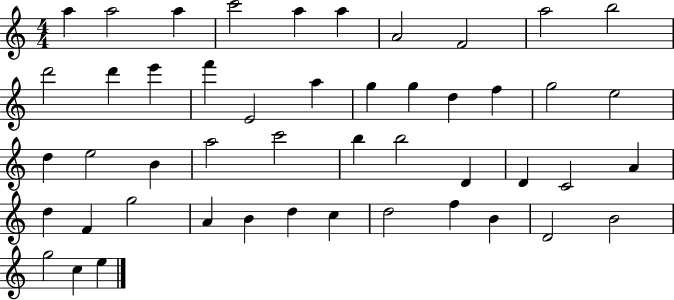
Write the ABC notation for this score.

X:1
T:
M:4/4
L:1/8
K:C
a2 a4 a2 | c'4 a2 a2 | A4 F4 | a4 b4 |
d'4 d'2 e'2 | f'2 E4 a2 | g2 g2 d2 f2 | g4 e4 |
d2 e4 B2 | a4 c'4 | b2 b4 D2 | D2 C4 A2 |
d2 F2 g4 | A2 B2 d2 c2 | d4 f2 B2 | D4 B4 |
g4 c2 e2 |]